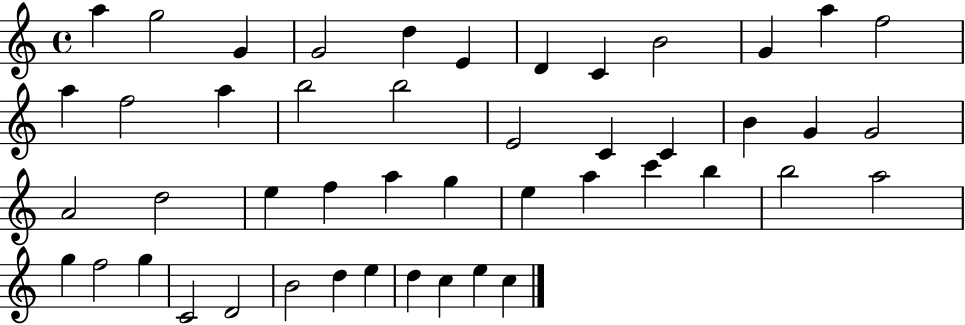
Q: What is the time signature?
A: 4/4